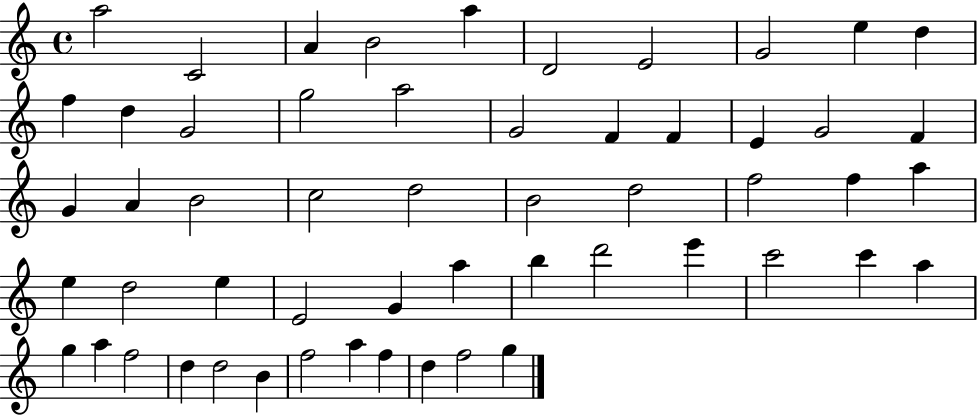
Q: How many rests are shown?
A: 0